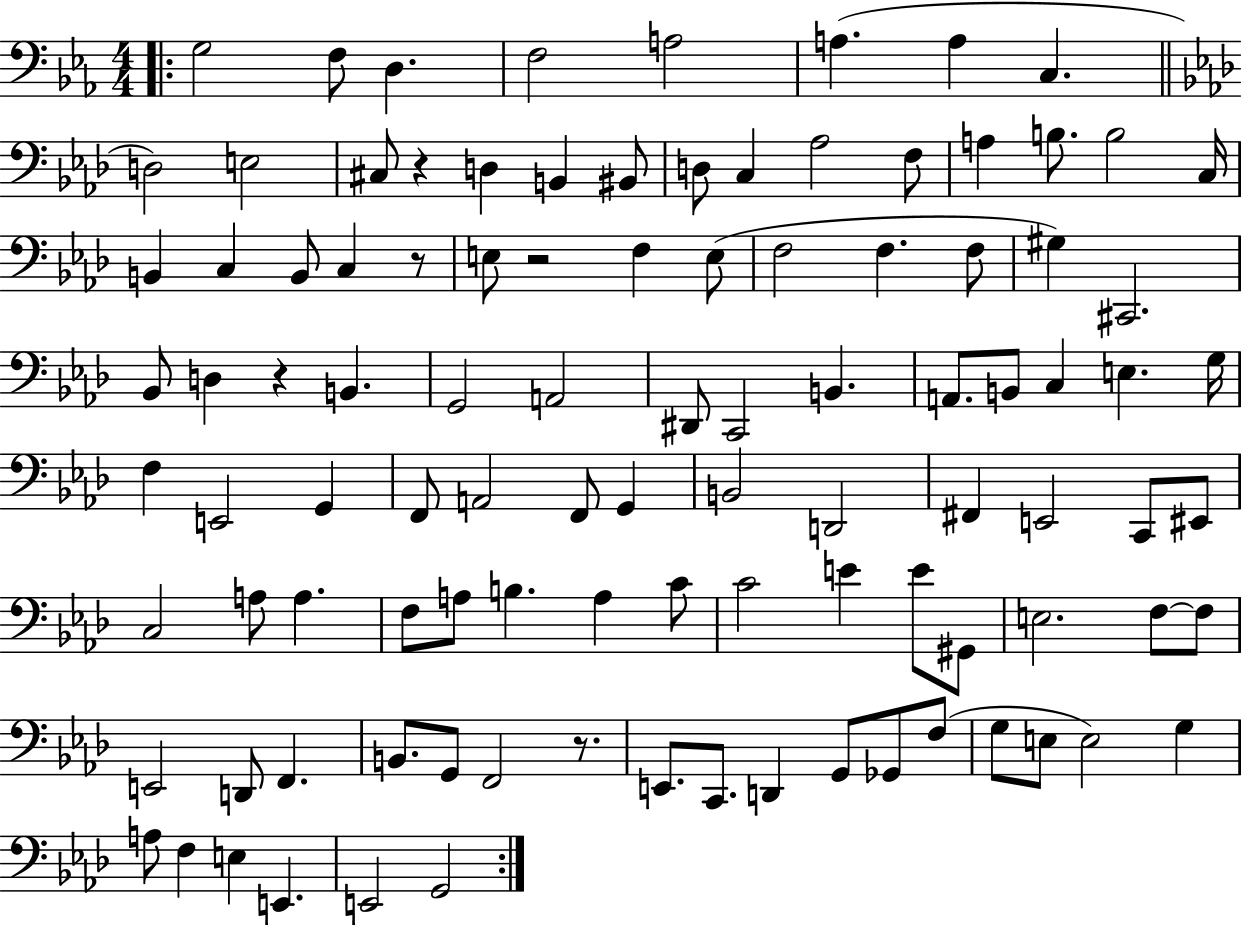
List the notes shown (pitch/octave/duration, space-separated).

G3/h F3/e D3/q. F3/h A3/h A3/q. A3/q C3/q. D3/h E3/h C#3/e R/q D3/q B2/q B#2/e D3/e C3/q Ab3/h F3/e A3/q B3/e. B3/h C3/s B2/q C3/q B2/e C3/q R/e E3/e R/h F3/q E3/e F3/h F3/q. F3/e G#3/q C#2/h. Bb2/e D3/q R/q B2/q. G2/h A2/h D#2/e C2/h B2/q. A2/e. B2/e C3/q E3/q. G3/s F3/q E2/h G2/q F2/e A2/h F2/e G2/q B2/h D2/h F#2/q E2/h C2/e E#2/e C3/h A3/e A3/q. F3/e A3/e B3/q. A3/q C4/e C4/h E4/q E4/e G#2/e E3/h. F3/e F3/e E2/h D2/e F2/q. B2/e. G2/e F2/h R/e. E2/e. C2/e. D2/q G2/e Gb2/e F3/e G3/e E3/e E3/h G3/q A3/e F3/q E3/q E2/q. E2/h G2/h